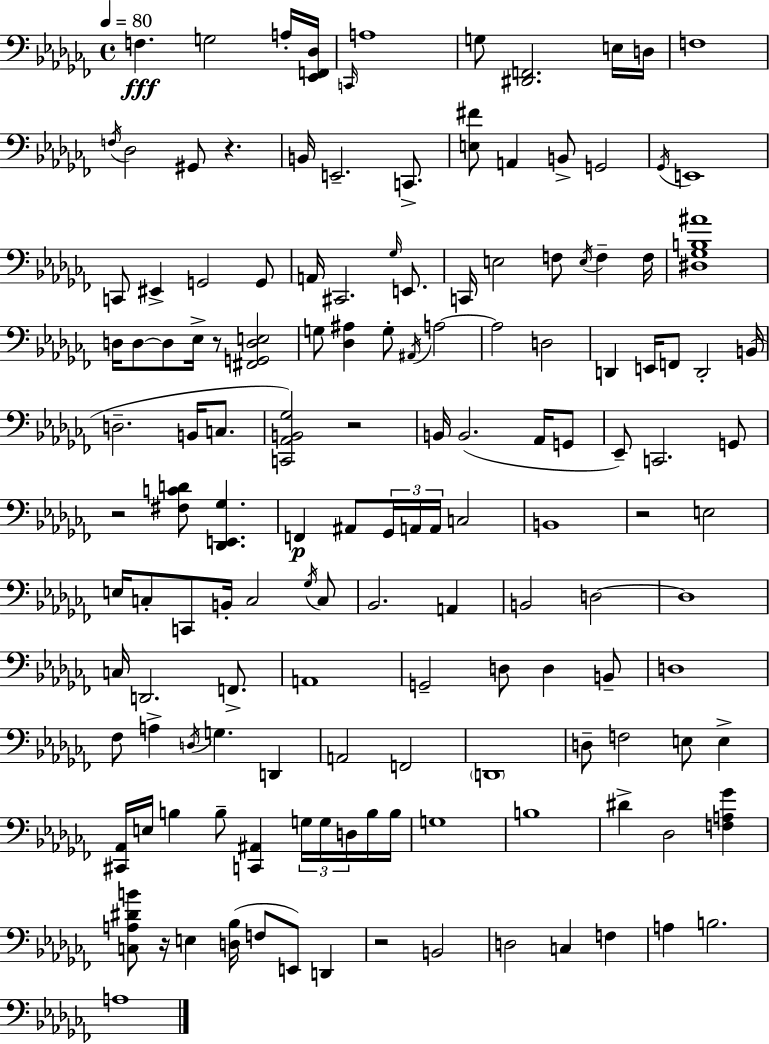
{
  \clef bass
  \time 4/4
  \defaultTimeSignature
  \key aes \minor
  \tempo 4 = 80
  f4.\fff g2 a16-. <ees, f, des>16 | \grace { c,16 } a1 | g8 <dis, f,>2. e16 d16 | f1 | \break \acciaccatura { f16 } des2 gis,8 r4. | b,16 e,2.-- c,8.-> | <e fis'>8 a,4 b,8-> g,2 | \acciaccatura { ges,16 } e,1 | \break c,8 eis,4-> g,2 g,8 | a,16 cis,2. \grace { ges16 } e,8. | c,16 e2 f8 \acciaccatura { e16 } f4-- f16 | <dis ges b ais'>1 | \break d16 d8~ d8 ees16-> r8 <fis, g, d e>2 | g8 <des ais>4 g8-. \acciaccatura { ais,16 } a2~ | a2 d2 | d,4 e,16 f,8 d,2-. b,16( | \break d2.-- b,16 c8. | <c, aes, b, ges>2) r2 | b,16 b,2.( aes,16 g,8 | ees,8--) c,2. g,8 | \break r2 <fis c' d'>8 <des, e, ges>4. | f,4\p ais,8 \tuplet 3/2 { ges,16 a,16 a,16 } c2 | b,1 | r2 e2 | \break e16 c8-. c,8 b,16-. c2 \acciaccatura { ges16 } c8 | bes,2. a,4 | b,2 d2~ | d1 | \break c16 d,2. f,8.-> | a,1 | g,2-- d8 d4 b,8-- | d1 | \break fes8 a4-> \acciaccatura { d16 } g4. d,4 | a,2 f,2 | \parenthesize d,1 | d8-- f2 e8 e4-> | \break <cis, aes,>16 e16 b4 b8-- <c, ais,>4 \tuplet 3/2 { g16 g16 d16 } b16 b16 | g1 | b1 | dis'4-> des2 <f a ges'>4 | \break <c a dis' b'>8 r16 e4 <d bes>16( f8 e,8) d,4 | r2 b,2 | d2 c4 f4 | a4 b2. | \break a1 | \bar "|."
}